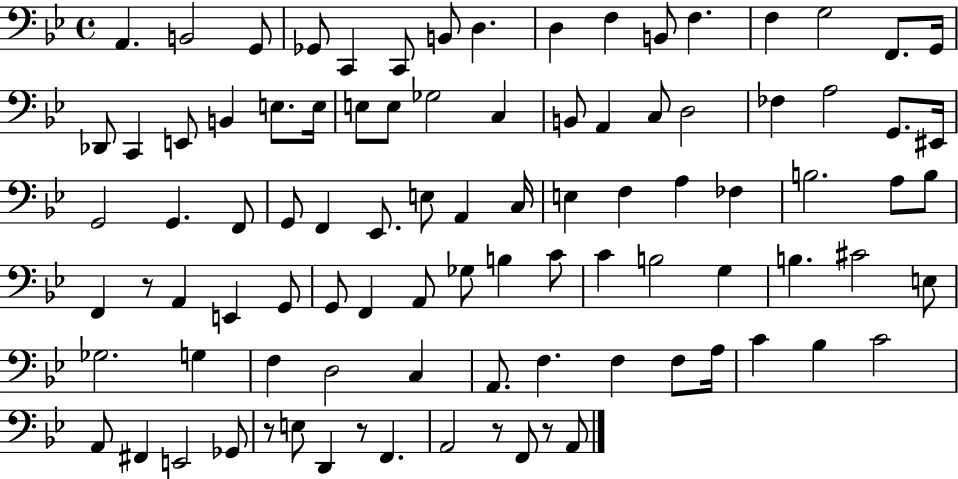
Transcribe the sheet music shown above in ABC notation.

X:1
T:
M:C
L:1/8
K:Bb clef=bass
A,,3 =B,,4 G,, | _G,, C,,2 C,, =B,, D,3 | D,2 F,2 =B,, F,3 | F,2 G,4 F,,3/2 G,,/2 |
_D,, C,,2 =E,, =B,,2 =E,3/2 =E,/2 | =E, =E, _G,4 C,2 | =B,, A,,2 C, D,4 | _F,2 A,4 G,,3/2 ^E,,/2 |
G,,4 G,,3 F,, | G,, F,,2 E,,3/2 =E, A,,2 C,/2 | =E,2 F,2 A,2 _F,2 | =B,6 A, =B, |
F,,2 z A,,2 =E,,2 G,, | G,, F,,2 A,, _G, =B,2 C | C2 =B,4 G,2 | =B,3 ^C4 =E, |
_G,6 =G,2 | F,2 D,4 C,2 | A,,3/2 F,3 F,2 F, A,/2 | C2 B,2 C4 |
A,, ^F,,2 =E,,4 _G,, | z =E, D,,2 z F,,3 | A,,4 z F,, z A,, |]